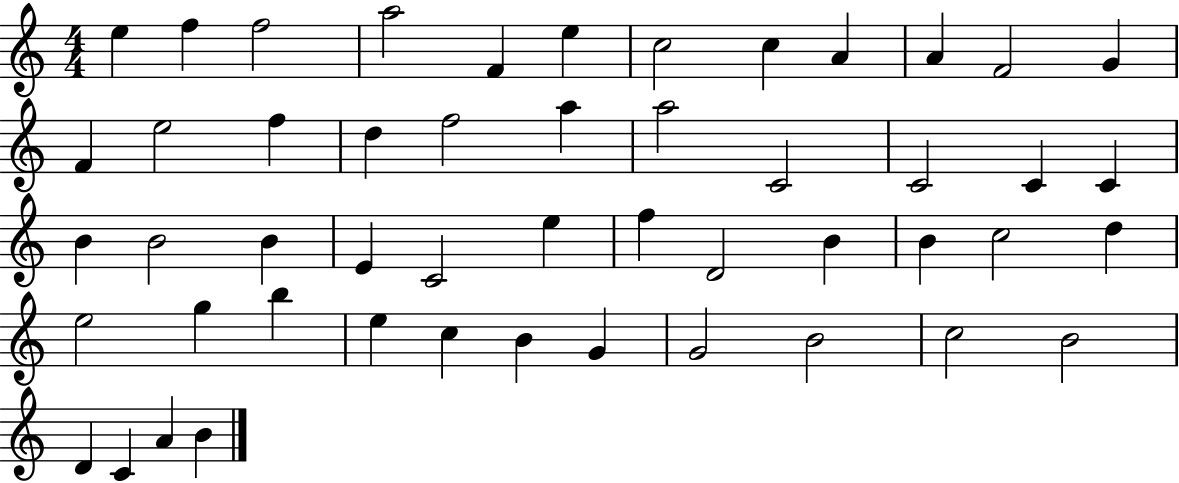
{
  \clef treble
  \numericTimeSignature
  \time 4/4
  \key c \major
  e''4 f''4 f''2 | a''2 f'4 e''4 | c''2 c''4 a'4 | a'4 f'2 g'4 | \break f'4 e''2 f''4 | d''4 f''2 a''4 | a''2 c'2 | c'2 c'4 c'4 | \break b'4 b'2 b'4 | e'4 c'2 e''4 | f''4 d'2 b'4 | b'4 c''2 d''4 | \break e''2 g''4 b''4 | e''4 c''4 b'4 g'4 | g'2 b'2 | c''2 b'2 | \break d'4 c'4 a'4 b'4 | \bar "|."
}